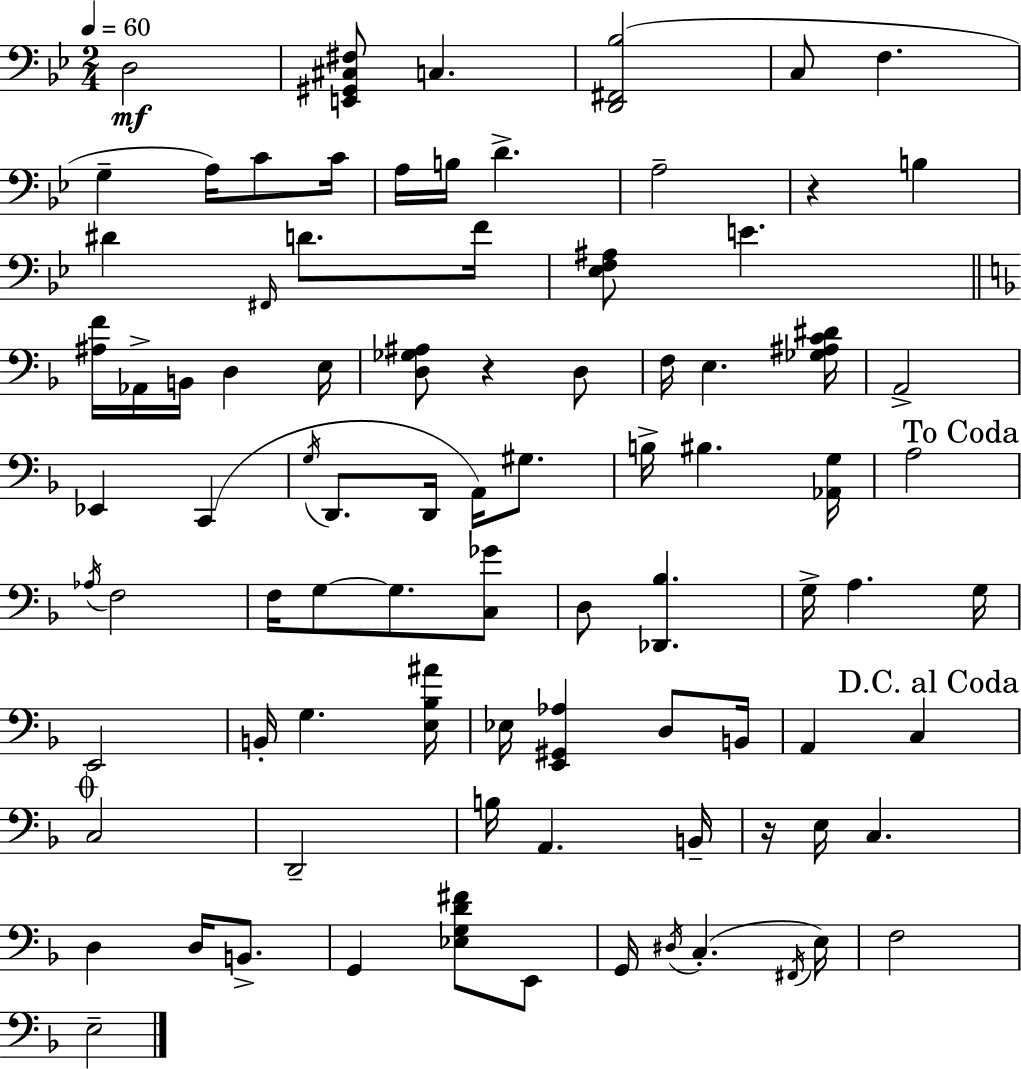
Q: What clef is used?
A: bass